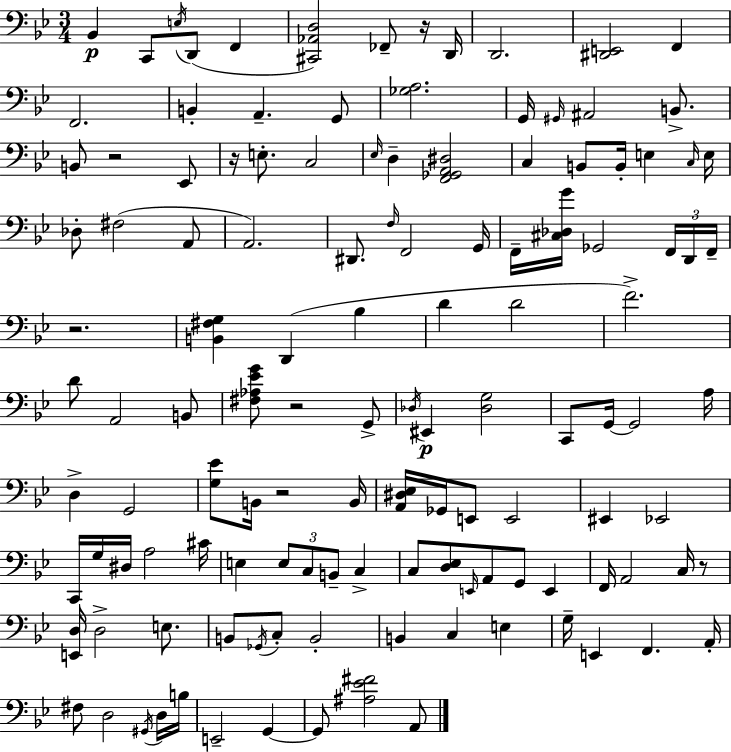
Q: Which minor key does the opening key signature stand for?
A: G minor